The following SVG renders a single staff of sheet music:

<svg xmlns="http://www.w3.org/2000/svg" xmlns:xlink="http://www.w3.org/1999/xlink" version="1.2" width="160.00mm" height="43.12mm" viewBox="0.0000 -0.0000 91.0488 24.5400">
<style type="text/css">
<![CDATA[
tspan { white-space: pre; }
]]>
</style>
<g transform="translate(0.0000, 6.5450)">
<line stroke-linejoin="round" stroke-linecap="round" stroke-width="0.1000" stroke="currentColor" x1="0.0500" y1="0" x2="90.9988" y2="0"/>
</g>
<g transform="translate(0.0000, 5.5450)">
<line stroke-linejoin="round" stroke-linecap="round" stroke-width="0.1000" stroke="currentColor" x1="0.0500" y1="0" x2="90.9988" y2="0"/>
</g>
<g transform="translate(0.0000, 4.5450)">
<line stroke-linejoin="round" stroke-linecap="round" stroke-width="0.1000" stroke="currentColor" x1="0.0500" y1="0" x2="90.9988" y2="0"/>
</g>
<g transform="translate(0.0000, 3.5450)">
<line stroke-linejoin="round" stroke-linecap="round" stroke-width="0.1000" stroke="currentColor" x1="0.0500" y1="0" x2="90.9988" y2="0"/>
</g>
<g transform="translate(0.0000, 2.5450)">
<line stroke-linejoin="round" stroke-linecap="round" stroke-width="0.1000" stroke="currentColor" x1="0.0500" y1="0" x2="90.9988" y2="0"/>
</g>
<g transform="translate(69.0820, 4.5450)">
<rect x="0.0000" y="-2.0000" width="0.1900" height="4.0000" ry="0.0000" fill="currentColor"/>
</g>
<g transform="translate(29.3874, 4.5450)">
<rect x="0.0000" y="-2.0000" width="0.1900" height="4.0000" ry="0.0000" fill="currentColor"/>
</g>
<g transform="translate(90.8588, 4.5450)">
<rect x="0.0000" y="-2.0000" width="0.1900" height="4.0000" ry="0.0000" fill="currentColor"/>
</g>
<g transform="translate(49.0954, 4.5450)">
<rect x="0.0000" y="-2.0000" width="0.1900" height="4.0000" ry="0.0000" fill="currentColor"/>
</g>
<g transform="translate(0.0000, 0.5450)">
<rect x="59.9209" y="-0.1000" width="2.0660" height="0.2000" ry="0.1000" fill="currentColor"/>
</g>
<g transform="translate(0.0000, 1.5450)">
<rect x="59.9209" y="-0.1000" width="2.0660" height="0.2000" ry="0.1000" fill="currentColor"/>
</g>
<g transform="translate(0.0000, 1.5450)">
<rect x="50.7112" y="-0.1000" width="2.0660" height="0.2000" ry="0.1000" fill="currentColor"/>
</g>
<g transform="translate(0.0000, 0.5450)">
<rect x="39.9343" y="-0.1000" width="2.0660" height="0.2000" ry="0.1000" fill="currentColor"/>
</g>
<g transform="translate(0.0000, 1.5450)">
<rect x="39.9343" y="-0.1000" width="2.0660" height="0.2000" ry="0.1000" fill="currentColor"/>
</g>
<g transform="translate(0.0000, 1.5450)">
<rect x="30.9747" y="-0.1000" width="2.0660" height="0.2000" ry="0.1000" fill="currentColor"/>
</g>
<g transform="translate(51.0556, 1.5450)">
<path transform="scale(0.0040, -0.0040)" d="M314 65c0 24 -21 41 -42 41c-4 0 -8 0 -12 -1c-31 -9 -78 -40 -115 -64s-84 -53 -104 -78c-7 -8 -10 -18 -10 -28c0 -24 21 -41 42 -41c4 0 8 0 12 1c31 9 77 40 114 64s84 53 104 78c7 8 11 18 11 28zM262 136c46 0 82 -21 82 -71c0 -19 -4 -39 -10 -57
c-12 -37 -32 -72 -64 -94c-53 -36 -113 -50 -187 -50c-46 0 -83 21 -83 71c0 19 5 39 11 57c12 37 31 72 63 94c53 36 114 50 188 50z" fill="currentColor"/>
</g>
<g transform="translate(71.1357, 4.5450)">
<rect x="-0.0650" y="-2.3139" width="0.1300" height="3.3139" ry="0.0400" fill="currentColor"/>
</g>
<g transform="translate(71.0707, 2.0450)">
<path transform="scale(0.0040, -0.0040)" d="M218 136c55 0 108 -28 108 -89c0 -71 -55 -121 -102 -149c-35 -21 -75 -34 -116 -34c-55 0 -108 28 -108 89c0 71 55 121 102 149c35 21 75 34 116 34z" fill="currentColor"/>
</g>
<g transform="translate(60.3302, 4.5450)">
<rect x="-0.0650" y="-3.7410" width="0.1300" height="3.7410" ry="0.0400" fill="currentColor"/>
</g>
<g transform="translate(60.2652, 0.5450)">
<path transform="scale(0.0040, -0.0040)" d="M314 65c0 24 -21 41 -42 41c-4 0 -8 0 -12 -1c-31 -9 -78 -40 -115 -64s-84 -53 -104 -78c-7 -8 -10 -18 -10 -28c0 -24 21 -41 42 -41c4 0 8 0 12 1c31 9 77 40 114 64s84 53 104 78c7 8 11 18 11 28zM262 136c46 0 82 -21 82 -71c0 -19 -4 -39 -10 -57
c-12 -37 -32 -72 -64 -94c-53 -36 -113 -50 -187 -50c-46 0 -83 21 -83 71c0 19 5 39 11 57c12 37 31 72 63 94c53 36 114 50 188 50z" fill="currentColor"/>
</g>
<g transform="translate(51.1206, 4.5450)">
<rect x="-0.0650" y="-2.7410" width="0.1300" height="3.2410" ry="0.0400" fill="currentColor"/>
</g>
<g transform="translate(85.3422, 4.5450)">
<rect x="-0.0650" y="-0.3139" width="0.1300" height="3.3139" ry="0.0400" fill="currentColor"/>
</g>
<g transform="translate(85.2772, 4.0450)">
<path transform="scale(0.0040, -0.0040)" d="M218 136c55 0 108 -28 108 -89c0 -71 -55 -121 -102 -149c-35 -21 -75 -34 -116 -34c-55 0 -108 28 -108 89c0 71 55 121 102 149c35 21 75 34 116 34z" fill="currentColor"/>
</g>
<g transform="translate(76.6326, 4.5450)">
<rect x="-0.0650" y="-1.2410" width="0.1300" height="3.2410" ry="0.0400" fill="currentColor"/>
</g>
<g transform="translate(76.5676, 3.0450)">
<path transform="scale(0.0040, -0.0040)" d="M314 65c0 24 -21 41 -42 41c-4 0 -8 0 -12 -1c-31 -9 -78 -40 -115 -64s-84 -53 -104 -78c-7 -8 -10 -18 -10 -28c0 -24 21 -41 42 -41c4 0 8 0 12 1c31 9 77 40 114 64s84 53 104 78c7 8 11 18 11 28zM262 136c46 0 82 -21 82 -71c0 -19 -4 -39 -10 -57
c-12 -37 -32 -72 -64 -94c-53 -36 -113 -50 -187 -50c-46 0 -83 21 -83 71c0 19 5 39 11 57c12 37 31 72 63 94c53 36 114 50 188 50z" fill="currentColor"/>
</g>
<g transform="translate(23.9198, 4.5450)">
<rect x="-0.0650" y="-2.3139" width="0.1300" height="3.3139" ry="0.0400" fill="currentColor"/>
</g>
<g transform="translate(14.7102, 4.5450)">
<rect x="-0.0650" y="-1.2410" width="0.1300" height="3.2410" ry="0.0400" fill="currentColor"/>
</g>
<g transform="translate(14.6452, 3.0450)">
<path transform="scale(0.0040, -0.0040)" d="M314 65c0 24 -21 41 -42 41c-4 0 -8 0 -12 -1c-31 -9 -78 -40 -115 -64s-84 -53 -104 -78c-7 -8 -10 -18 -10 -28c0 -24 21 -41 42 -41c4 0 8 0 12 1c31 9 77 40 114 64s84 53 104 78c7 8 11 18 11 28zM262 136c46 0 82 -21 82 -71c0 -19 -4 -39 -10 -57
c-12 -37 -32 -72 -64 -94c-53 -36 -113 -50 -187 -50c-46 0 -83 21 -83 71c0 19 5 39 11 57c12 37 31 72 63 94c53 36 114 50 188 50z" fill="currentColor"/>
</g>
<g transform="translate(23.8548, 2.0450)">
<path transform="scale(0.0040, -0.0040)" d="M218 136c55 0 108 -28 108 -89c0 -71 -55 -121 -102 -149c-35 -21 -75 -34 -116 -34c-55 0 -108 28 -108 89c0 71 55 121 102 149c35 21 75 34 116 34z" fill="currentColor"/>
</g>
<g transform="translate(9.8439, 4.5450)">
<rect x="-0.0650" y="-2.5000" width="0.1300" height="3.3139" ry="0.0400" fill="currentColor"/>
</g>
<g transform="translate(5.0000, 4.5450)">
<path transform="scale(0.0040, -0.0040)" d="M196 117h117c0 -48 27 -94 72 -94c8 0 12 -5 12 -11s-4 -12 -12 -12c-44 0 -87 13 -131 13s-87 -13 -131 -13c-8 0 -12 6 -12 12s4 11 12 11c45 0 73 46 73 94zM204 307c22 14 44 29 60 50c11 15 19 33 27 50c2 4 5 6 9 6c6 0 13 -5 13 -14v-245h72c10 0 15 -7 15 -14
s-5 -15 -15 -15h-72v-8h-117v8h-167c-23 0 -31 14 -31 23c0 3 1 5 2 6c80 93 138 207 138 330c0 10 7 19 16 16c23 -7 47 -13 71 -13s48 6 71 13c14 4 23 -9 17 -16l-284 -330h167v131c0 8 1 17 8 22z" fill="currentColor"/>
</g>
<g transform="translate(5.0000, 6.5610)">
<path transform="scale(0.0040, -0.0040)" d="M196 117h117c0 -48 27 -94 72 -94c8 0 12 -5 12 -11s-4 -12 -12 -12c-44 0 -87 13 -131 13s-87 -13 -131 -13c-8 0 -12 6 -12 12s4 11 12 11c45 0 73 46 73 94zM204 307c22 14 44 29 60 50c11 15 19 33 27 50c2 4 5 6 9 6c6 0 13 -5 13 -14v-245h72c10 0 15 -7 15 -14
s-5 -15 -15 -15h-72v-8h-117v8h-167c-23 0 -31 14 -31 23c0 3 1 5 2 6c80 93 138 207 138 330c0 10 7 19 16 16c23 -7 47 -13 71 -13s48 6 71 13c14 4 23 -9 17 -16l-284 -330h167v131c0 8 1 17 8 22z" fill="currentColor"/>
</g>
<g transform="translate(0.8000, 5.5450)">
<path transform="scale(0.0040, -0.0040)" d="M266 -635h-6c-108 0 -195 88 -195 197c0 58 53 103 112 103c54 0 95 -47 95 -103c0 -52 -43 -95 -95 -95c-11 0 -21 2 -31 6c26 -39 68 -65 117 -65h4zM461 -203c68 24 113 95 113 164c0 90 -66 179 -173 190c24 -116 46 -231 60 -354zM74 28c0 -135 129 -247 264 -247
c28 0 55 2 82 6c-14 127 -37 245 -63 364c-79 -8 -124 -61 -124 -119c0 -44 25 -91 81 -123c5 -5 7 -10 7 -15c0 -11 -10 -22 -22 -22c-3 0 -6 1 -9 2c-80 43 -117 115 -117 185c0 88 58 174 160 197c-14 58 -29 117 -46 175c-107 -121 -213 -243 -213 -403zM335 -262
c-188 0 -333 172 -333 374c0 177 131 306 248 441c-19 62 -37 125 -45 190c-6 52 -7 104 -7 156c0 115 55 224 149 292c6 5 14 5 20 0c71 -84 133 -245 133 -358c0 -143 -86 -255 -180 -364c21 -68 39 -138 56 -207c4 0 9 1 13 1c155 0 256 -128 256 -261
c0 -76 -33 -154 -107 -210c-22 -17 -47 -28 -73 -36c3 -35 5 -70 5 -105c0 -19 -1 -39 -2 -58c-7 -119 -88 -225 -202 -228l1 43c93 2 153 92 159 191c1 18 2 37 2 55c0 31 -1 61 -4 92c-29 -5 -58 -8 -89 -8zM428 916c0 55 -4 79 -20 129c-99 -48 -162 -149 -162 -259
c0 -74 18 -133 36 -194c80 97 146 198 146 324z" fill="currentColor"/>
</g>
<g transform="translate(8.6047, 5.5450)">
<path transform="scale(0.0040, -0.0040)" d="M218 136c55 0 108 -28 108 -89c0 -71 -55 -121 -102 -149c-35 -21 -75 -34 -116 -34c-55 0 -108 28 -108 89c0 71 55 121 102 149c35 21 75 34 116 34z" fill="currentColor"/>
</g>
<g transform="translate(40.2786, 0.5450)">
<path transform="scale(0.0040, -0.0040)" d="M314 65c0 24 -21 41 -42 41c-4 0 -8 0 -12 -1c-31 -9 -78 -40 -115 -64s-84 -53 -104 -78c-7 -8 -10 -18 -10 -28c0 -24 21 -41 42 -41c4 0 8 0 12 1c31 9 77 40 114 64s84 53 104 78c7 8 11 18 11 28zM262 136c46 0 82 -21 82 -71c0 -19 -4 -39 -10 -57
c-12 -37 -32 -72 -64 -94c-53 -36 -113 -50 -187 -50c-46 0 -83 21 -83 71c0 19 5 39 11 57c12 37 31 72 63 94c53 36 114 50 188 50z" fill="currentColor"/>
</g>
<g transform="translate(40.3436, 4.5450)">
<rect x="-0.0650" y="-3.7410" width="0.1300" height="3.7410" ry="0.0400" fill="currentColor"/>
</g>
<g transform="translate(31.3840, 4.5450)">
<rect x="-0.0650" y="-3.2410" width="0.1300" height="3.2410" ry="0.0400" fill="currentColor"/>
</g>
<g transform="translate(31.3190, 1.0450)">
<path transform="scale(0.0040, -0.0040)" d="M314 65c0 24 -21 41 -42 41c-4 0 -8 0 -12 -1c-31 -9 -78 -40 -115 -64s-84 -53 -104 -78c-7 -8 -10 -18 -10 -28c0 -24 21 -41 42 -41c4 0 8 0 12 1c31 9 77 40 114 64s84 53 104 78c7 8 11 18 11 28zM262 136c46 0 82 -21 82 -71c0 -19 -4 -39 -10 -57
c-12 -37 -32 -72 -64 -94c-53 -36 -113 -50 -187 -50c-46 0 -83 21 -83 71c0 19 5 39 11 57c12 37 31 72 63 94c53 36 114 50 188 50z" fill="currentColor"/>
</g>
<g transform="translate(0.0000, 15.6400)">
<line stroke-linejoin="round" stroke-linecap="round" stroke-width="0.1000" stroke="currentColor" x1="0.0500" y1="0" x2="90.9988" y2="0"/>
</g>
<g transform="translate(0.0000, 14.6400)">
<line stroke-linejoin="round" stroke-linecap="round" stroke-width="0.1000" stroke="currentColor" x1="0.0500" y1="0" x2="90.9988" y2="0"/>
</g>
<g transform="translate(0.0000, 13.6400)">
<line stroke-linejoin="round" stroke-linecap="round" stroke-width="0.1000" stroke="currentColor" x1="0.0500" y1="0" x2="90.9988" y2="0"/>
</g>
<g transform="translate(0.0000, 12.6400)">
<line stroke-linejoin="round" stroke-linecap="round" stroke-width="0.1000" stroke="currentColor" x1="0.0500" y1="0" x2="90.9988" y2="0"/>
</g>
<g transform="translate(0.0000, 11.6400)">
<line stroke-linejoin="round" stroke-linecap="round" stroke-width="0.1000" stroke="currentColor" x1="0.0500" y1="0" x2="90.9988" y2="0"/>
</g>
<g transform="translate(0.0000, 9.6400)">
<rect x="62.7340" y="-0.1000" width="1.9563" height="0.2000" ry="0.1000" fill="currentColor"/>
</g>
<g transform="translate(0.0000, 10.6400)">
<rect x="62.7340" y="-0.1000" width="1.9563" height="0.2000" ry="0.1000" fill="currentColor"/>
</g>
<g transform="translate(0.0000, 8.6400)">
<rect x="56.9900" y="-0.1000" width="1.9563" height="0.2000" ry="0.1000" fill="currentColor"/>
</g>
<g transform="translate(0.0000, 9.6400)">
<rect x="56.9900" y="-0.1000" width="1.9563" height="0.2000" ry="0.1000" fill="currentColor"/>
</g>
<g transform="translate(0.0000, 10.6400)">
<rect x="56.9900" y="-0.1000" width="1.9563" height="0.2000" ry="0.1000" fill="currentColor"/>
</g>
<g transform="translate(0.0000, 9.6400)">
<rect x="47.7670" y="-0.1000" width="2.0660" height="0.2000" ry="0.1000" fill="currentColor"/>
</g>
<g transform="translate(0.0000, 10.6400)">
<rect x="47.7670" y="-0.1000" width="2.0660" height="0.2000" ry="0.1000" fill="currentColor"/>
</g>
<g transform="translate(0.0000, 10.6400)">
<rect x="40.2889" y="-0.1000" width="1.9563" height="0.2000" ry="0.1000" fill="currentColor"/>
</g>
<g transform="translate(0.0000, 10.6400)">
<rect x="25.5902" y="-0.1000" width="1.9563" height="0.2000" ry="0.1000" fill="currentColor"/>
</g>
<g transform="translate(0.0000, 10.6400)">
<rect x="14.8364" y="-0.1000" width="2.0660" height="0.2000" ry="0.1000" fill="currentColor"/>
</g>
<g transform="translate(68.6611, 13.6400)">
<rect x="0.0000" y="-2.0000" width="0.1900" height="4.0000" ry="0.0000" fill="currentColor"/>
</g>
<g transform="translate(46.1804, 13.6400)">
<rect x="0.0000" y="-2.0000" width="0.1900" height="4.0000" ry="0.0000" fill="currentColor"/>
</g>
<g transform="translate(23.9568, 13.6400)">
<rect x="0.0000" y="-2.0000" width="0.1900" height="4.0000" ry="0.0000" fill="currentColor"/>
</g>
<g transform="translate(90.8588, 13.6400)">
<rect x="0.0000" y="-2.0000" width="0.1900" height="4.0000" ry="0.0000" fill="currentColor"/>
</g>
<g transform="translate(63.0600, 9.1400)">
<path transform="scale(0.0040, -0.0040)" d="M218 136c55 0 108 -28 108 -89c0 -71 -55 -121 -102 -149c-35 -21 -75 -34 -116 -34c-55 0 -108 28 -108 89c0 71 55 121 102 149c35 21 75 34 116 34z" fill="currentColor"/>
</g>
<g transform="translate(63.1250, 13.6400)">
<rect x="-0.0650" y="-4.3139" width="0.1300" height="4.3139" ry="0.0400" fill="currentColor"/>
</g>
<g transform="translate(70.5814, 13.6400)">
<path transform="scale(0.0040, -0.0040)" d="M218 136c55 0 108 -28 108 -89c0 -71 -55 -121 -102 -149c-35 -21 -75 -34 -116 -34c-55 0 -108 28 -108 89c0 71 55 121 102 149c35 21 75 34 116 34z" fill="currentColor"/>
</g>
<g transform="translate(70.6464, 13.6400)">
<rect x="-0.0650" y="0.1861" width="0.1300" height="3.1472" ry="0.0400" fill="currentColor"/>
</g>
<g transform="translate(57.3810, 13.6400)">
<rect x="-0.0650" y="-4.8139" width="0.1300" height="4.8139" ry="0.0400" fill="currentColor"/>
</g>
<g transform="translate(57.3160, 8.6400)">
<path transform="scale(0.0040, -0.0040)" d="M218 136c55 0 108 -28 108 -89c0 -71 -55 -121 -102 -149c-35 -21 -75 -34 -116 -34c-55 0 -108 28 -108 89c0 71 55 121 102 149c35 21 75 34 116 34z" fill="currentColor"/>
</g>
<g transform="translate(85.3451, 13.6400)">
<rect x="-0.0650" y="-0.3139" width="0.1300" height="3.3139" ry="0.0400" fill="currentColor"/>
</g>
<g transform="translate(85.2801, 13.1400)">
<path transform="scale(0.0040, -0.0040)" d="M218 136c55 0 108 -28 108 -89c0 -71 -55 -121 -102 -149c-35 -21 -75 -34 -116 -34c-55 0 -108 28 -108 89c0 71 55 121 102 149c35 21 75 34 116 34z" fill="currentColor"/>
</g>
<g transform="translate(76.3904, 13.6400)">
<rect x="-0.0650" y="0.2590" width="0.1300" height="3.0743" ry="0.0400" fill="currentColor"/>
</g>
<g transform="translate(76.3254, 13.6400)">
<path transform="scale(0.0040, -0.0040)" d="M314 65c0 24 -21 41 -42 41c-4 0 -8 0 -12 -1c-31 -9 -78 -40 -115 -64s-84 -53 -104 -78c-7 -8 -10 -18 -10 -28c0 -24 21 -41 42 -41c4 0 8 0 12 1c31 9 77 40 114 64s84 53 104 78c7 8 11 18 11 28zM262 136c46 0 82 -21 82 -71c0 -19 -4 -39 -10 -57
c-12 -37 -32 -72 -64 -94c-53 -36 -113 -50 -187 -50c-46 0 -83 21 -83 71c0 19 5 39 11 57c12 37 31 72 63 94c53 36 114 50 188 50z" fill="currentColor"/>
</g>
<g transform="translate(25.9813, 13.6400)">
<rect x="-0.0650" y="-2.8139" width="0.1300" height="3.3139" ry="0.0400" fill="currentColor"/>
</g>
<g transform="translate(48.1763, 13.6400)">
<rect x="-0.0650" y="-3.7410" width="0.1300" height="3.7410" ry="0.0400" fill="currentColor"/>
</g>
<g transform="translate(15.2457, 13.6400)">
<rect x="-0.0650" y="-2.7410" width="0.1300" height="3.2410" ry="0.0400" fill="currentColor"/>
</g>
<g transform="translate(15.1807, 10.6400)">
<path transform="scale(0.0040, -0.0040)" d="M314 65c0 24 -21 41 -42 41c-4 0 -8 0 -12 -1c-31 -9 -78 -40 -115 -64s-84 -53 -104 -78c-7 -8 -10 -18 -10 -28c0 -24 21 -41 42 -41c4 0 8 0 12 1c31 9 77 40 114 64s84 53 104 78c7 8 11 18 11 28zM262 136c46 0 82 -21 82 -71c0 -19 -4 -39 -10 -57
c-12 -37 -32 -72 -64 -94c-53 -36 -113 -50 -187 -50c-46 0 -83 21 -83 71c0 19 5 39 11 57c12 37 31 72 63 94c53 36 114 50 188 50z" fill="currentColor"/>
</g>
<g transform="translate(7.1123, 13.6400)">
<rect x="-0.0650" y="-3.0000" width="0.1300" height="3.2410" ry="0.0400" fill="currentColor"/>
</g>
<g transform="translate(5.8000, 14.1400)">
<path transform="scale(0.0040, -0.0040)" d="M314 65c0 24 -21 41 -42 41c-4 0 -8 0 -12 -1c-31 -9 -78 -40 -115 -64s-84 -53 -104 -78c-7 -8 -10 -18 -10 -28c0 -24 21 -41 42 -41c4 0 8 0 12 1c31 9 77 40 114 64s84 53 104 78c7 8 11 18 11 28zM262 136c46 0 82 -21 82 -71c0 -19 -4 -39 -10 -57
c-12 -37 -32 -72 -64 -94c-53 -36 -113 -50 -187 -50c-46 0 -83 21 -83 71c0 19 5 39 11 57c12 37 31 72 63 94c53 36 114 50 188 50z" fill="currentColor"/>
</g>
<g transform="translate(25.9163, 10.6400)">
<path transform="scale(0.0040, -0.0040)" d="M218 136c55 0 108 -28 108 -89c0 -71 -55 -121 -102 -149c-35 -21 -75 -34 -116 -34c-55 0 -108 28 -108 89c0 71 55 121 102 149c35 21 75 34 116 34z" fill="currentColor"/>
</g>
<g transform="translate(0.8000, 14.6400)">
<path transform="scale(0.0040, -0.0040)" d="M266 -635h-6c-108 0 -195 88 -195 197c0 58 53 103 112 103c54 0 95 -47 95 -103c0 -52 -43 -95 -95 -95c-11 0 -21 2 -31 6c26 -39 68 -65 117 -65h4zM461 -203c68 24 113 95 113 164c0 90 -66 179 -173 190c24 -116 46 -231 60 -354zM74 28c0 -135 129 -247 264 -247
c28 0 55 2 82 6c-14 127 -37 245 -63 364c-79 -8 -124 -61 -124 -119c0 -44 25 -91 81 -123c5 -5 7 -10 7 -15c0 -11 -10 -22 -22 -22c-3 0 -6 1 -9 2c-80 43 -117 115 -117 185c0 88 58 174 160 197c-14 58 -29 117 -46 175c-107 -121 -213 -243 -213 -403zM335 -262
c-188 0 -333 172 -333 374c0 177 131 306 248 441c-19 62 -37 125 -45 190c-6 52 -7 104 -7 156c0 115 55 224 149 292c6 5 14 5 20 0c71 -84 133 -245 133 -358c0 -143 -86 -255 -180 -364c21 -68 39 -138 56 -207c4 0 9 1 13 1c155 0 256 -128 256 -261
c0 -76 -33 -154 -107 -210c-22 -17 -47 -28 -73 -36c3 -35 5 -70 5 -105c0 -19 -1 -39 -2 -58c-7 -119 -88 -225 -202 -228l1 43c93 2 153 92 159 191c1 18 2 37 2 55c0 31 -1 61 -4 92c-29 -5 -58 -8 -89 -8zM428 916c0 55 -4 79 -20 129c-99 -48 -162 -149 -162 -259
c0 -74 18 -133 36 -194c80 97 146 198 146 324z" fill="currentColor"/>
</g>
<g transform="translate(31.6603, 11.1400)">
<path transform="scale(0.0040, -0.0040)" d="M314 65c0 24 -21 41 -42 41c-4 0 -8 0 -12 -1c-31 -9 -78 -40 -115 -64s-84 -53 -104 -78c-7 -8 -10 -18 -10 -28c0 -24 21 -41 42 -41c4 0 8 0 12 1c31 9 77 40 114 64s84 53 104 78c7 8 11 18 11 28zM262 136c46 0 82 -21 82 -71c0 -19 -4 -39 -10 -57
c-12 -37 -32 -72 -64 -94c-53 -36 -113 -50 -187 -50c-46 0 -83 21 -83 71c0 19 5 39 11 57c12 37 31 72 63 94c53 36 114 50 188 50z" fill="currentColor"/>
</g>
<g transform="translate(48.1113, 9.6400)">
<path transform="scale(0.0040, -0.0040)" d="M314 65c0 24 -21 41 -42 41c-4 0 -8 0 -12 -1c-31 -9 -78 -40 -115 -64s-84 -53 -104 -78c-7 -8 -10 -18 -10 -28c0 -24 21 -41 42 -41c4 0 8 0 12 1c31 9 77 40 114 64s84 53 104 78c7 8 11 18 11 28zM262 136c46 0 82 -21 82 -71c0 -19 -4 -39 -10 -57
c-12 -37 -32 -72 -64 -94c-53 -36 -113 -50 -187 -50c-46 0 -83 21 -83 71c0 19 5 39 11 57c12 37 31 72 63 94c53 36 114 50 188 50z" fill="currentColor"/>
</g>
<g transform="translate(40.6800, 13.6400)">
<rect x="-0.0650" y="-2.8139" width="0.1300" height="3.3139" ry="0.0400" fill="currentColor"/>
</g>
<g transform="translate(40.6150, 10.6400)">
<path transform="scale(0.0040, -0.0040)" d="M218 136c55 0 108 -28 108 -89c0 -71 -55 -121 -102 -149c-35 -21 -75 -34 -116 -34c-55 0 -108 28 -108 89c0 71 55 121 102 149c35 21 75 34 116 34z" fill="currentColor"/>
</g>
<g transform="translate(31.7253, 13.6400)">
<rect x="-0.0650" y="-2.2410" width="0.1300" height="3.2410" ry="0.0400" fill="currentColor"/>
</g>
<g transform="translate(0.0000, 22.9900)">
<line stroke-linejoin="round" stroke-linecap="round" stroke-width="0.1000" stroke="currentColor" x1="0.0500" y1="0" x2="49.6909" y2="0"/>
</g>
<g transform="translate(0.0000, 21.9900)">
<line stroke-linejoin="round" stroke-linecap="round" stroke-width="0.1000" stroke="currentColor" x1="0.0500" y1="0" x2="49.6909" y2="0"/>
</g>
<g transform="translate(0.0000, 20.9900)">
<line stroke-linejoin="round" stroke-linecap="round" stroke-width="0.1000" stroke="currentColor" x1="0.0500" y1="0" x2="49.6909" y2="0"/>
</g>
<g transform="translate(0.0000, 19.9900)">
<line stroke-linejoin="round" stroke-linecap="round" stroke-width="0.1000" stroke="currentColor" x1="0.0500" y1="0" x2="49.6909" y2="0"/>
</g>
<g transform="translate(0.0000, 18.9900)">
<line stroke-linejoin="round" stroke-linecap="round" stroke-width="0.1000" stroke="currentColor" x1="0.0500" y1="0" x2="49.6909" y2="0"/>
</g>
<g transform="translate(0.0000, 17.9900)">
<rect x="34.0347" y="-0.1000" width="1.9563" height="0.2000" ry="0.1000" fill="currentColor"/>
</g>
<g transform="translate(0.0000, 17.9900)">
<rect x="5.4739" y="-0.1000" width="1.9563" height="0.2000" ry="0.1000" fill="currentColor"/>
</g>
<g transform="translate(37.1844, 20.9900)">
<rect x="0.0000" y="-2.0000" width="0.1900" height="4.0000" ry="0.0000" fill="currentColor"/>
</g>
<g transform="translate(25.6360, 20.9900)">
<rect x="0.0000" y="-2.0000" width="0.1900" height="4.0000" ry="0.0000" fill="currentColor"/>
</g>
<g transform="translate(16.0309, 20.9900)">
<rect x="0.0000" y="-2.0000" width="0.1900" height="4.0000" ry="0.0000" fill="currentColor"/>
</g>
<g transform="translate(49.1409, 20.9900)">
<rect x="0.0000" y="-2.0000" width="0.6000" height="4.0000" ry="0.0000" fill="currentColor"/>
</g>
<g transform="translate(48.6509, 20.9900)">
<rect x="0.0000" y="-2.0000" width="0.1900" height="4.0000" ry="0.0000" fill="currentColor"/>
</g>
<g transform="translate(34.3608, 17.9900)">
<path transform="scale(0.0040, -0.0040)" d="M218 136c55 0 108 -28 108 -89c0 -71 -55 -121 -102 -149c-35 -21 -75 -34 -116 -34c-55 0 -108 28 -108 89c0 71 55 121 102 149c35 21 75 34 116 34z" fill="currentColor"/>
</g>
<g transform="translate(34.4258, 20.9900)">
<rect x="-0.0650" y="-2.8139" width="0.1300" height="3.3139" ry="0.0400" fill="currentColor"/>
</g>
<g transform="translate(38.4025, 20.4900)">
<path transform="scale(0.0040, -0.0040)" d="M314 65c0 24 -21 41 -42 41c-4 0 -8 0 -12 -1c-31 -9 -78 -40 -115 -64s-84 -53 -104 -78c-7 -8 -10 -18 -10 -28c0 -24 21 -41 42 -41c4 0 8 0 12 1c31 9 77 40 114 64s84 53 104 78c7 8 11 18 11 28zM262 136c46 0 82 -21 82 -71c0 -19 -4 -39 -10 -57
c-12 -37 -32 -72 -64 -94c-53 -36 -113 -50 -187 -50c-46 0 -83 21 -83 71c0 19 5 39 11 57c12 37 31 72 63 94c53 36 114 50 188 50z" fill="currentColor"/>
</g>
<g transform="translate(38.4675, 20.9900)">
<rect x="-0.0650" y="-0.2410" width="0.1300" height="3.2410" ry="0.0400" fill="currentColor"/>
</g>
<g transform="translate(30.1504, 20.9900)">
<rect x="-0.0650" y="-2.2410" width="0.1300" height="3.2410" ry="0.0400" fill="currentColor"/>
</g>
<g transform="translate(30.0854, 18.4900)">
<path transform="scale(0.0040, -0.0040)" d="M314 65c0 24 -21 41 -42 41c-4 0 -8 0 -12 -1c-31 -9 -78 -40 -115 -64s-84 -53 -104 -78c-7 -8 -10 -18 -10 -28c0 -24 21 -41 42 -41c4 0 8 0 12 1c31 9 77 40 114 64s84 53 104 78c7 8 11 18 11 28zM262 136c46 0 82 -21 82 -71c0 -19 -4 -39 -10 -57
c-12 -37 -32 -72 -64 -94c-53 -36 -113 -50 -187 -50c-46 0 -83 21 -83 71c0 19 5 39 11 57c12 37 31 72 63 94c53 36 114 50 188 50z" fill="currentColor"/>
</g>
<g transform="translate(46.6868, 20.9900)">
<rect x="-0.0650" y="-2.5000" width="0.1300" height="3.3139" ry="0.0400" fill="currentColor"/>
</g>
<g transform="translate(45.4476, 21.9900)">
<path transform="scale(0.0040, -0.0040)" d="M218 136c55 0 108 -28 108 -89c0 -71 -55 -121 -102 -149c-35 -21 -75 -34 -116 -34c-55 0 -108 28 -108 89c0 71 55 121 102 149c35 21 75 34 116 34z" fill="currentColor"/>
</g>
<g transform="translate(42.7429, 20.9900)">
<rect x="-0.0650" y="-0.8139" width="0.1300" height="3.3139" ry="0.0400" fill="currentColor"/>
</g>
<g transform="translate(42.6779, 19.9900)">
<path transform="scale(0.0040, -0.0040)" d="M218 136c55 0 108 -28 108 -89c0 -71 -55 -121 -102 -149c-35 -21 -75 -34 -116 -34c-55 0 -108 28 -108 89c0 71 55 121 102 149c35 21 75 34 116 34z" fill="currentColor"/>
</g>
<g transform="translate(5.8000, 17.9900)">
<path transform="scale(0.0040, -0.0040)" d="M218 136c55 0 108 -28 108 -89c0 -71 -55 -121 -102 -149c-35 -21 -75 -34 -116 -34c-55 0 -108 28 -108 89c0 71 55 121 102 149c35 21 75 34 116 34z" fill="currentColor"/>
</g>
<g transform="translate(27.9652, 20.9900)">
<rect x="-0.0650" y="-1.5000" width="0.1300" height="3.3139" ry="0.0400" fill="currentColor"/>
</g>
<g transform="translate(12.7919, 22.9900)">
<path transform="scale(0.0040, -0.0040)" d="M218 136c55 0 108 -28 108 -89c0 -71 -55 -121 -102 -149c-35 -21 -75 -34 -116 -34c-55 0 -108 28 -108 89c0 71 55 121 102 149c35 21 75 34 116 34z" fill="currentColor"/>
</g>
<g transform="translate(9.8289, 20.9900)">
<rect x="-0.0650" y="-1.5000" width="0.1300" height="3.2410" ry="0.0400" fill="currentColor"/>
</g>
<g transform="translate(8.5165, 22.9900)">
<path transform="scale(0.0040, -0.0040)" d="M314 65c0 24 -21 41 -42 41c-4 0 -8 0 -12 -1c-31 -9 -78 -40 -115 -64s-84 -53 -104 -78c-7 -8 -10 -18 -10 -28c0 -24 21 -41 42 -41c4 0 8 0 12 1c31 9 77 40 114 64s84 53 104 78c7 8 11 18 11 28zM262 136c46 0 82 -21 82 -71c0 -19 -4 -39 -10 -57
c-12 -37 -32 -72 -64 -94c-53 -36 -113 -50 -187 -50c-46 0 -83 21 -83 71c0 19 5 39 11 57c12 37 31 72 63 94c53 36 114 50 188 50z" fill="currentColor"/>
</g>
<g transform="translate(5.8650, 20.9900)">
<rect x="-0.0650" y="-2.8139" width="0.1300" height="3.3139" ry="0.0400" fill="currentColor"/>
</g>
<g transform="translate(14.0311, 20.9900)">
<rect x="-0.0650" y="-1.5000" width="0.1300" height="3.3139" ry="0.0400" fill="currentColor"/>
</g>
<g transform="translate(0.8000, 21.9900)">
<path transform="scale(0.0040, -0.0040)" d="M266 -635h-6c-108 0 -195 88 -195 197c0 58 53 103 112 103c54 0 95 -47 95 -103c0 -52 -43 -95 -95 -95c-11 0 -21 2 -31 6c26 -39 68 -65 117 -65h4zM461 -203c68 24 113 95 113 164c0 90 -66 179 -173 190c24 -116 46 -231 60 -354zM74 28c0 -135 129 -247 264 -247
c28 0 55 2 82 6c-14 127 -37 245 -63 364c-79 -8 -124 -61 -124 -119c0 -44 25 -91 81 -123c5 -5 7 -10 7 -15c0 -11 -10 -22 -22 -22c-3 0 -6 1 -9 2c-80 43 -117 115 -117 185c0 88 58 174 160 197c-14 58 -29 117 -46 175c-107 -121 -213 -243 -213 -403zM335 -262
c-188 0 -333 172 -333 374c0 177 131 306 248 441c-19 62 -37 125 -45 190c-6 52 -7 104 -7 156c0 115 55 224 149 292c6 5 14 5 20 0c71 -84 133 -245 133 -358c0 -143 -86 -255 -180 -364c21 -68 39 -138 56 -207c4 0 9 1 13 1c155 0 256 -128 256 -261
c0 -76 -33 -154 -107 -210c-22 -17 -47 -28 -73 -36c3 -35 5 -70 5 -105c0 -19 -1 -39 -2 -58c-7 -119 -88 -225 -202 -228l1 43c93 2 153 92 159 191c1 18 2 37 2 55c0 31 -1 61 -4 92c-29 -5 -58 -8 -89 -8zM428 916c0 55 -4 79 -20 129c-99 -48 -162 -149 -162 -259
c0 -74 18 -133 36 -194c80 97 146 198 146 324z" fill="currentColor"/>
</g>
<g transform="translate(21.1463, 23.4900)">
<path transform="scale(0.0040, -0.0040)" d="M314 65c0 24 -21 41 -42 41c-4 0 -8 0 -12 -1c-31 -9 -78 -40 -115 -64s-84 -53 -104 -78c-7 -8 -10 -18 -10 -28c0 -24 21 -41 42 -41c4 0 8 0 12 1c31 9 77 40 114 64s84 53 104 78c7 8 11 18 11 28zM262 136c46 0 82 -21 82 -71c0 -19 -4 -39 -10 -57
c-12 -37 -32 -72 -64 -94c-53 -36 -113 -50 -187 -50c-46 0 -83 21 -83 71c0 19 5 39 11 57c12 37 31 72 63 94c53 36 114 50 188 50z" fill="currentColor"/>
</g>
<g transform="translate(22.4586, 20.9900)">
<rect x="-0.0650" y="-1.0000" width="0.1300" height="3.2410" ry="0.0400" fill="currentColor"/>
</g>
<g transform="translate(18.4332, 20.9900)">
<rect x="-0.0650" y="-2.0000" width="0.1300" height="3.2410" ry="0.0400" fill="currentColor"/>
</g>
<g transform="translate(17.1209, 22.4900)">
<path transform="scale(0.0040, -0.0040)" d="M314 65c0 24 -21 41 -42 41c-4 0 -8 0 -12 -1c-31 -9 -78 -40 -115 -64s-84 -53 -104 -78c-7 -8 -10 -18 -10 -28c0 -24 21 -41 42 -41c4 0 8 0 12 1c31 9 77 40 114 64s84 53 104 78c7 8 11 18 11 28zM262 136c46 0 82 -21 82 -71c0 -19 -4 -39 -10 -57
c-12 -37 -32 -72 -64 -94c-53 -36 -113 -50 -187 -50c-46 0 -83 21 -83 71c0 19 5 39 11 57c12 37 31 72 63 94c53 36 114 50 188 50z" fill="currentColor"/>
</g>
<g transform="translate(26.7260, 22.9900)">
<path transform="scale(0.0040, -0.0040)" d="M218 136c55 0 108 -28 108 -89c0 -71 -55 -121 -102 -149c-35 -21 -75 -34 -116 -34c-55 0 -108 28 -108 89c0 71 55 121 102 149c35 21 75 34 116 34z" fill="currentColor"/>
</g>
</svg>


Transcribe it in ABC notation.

X:1
T:
M:4/4
L:1/8
K:C
G2 e4 g2 | b4 c'4 | a4 c'4 | g2 e4 c2 |
A4 a4 | a2 g4 a2 | c'4 e'2 d'2 | B2 B4 c2 |
a2 E4 E2 | F4 D4 | E2 g4 a2 | c4 d2 G2 |]